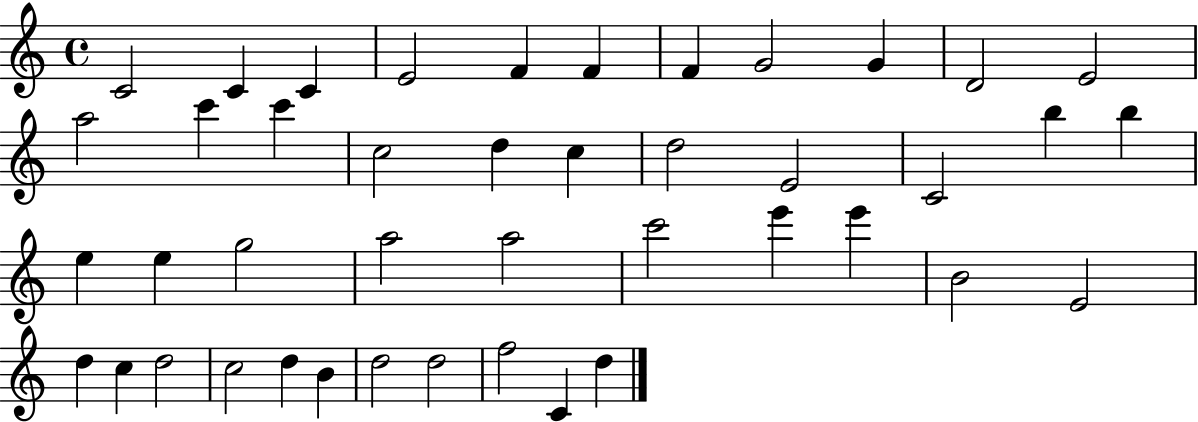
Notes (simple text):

C4/h C4/q C4/q E4/h F4/q F4/q F4/q G4/h G4/q D4/h E4/h A5/h C6/q C6/q C5/h D5/q C5/q D5/h E4/h C4/h B5/q B5/q E5/q E5/q G5/h A5/h A5/h C6/h E6/q E6/q B4/h E4/h D5/q C5/q D5/h C5/h D5/q B4/q D5/h D5/h F5/h C4/q D5/q